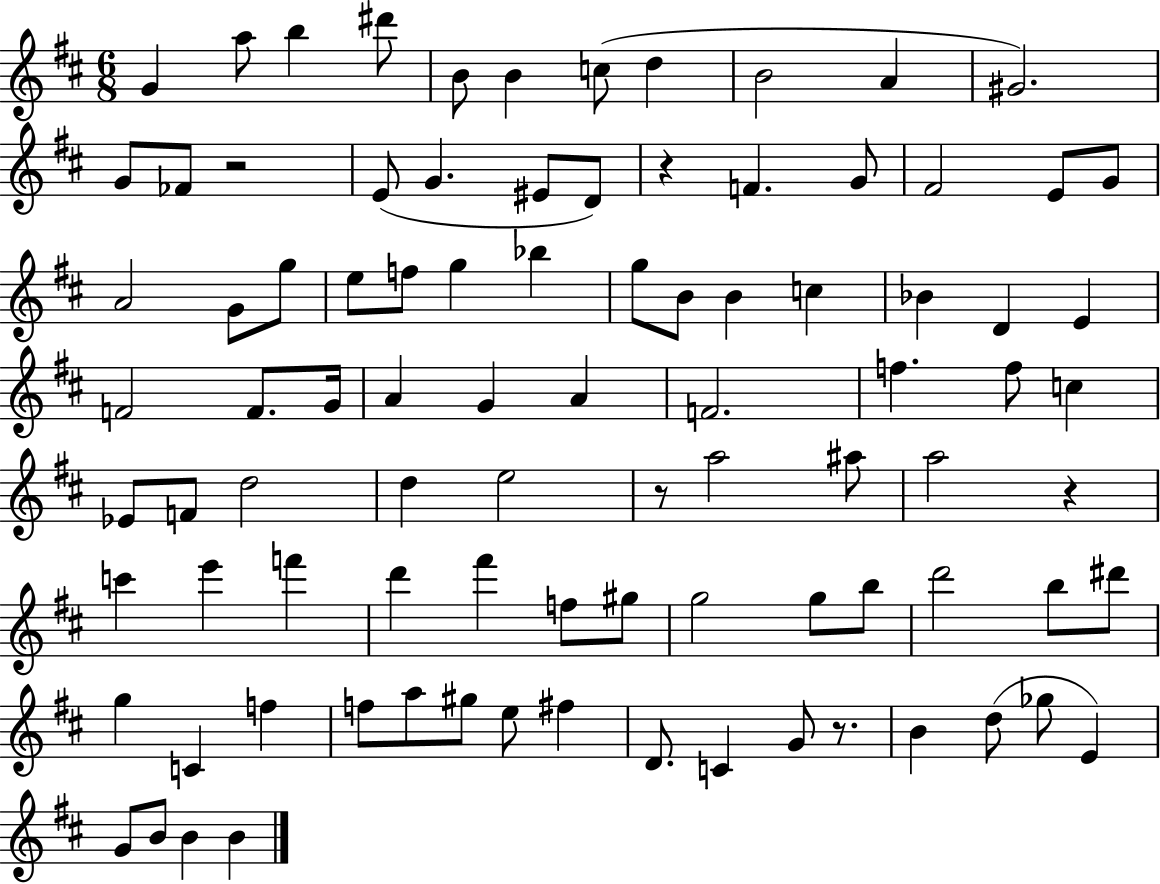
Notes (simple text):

G4/q A5/e B5/q D#6/e B4/e B4/q C5/e D5/q B4/h A4/q G#4/h. G4/e Fb4/e R/h E4/e G4/q. E#4/e D4/e R/q F4/q. G4/e F#4/h E4/e G4/e A4/h G4/e G5/e E5/e F5/e G5/q Bb5/q G5/e B4/e B4/q C5/q Bb4/q D4/q E4/q F4/h F4/e. G4/s A4/q G4/q A4/q F4/h. F5/q. F5/e C5/q Eb4/e F4/e D5/h D5/q E5/h R/e A5/h A#5/e A5/h R/q C6/q E6/q F6/q D6/q F#6/q F5/e G#5/e G5/h G5/e B5/e D6/h B5/e D#6/e G5/q C4/q F5/q F5/e A5/e G#5/e E5/e F#5/q D4/e. C4/q G4/e R/e. B4/q D5/e Gb5/e E4/q G4/e B4/e B4/q B4/q